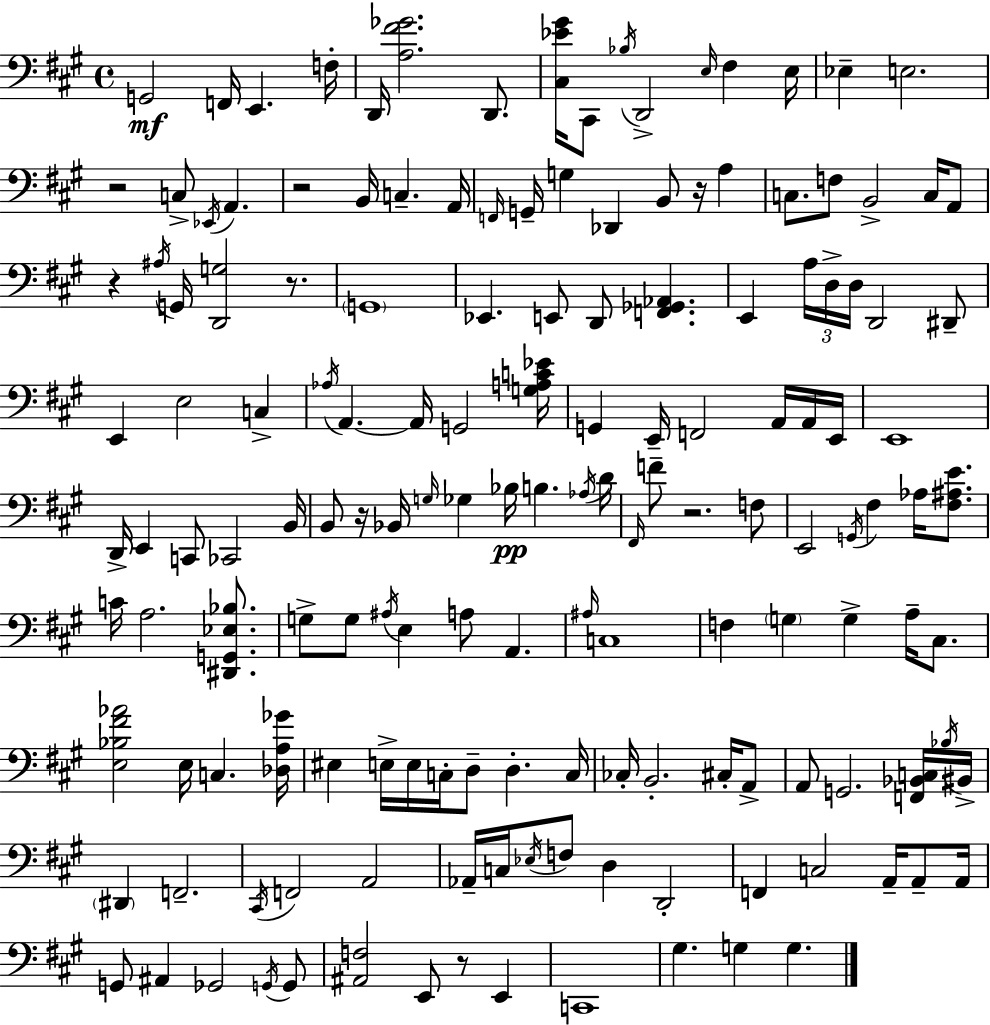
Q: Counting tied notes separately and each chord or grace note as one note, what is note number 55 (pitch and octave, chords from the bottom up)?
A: [G3,A3,C4,Eb4]